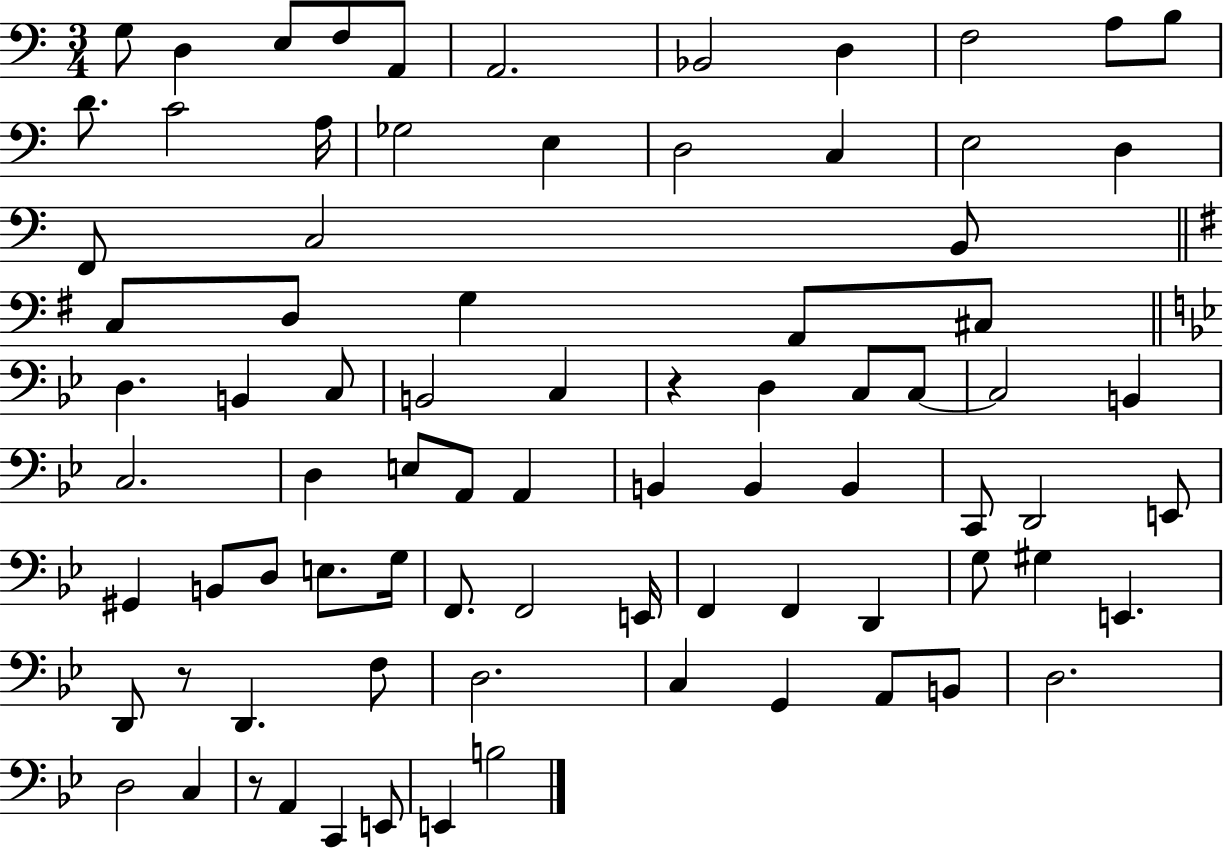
G3/e D3/q E3/e F3/e A2/e A2/h. Bb2/h D3/q F3/h A3/e B3/e D4/e. C4/h A3/s Gb3/h E3/q D3/h C3/q E3/h D3/q F2/e C3/h B2/e C3/e D3/e G3/q A2/e C#3/e D3/q. B2/q C3/e B2/h C3/q R/q D3/q C3/e C3/e C3/h B2/q C3/h. D3/q E3/e A2/e A2/q B2/q B2/q B2/q C2/e D2/h E2/e G#2/q B2/e D3/e E3/e. G3/s F2/e. F2/h E2/s F2/q F2/q D2/q G3/e G#3/q E2/q. D2/e R/e D2/q. F3/e D3/h. C3/q G2/q A2/e B2/e D3/h. D3/h C3/q R/e A2/q C2/q E2/e E2/q B3/h